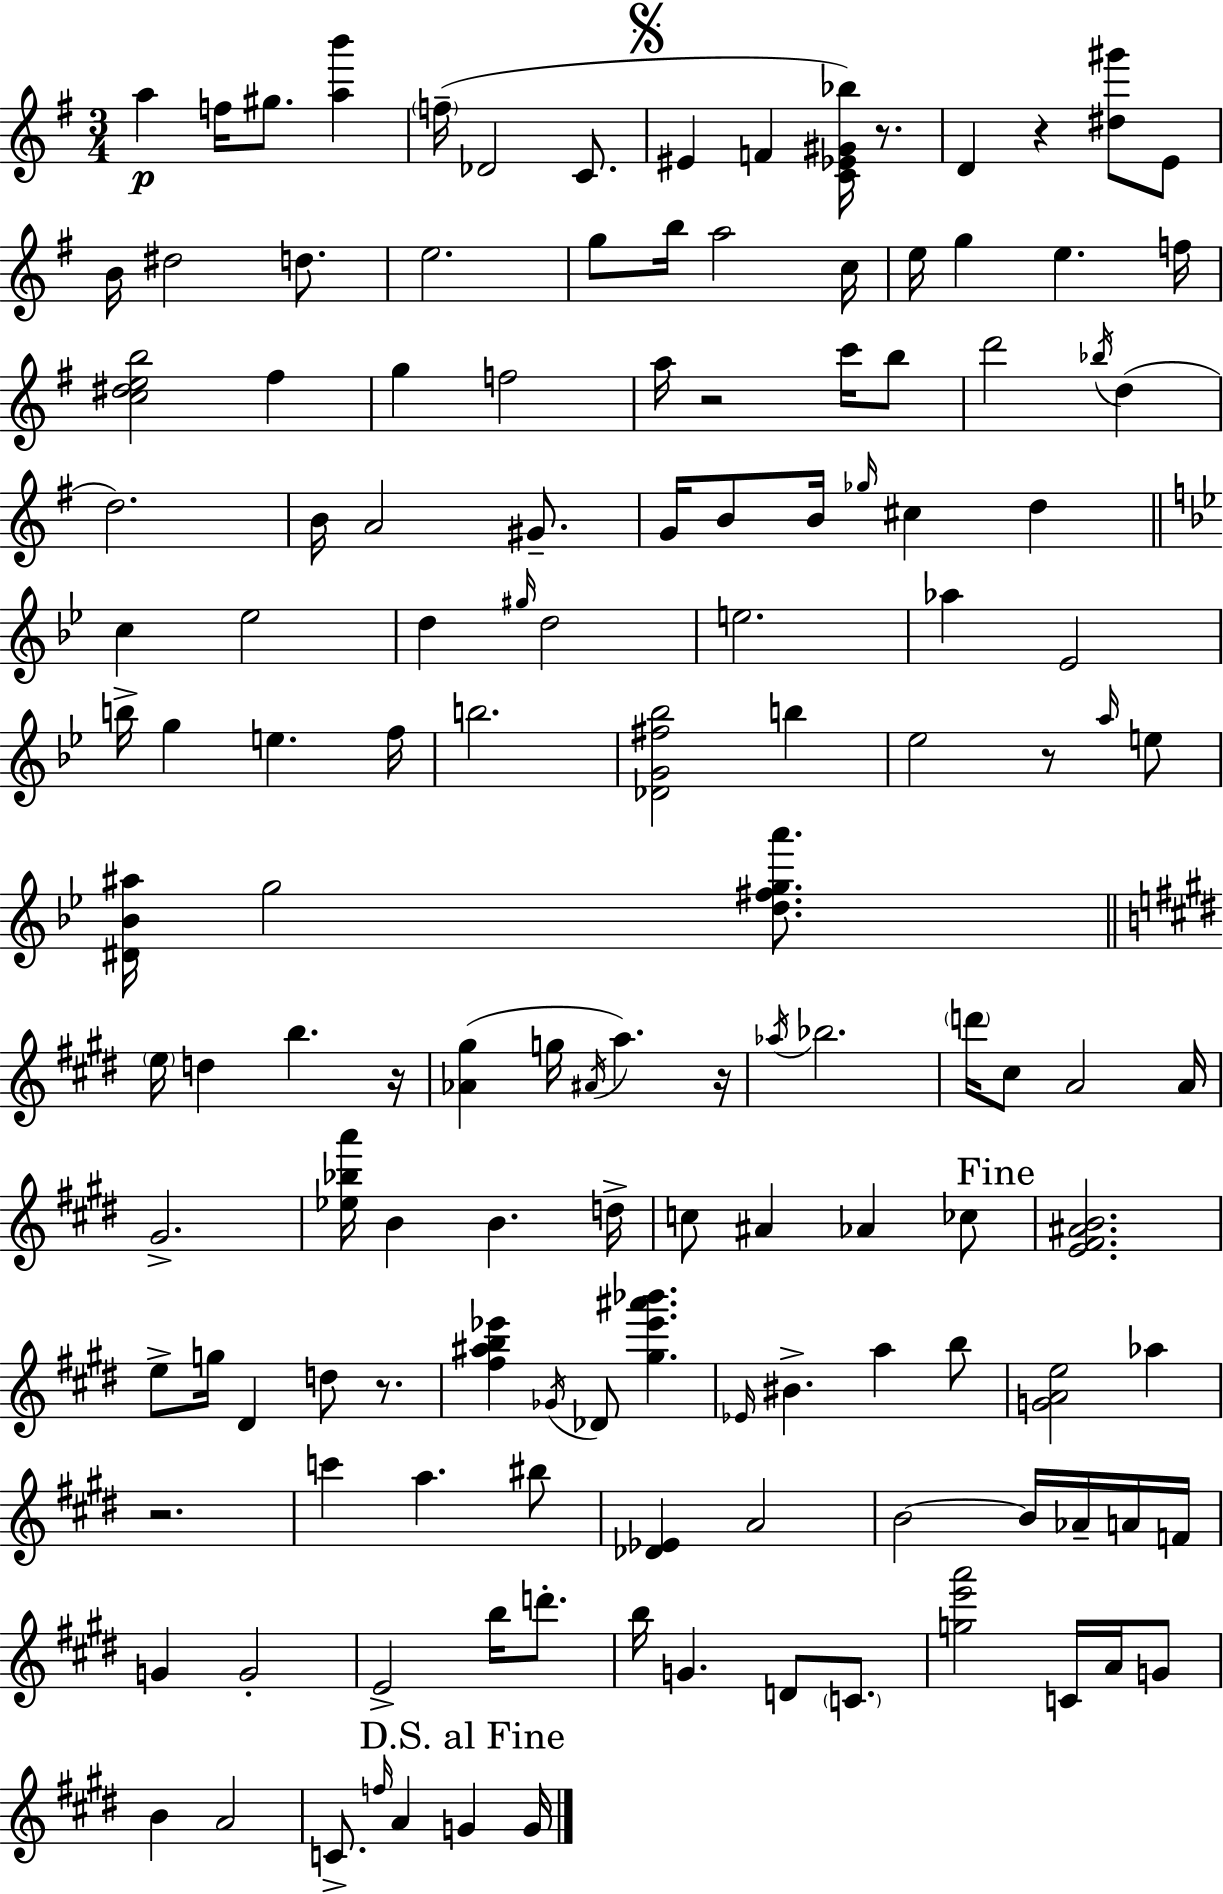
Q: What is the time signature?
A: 3/4